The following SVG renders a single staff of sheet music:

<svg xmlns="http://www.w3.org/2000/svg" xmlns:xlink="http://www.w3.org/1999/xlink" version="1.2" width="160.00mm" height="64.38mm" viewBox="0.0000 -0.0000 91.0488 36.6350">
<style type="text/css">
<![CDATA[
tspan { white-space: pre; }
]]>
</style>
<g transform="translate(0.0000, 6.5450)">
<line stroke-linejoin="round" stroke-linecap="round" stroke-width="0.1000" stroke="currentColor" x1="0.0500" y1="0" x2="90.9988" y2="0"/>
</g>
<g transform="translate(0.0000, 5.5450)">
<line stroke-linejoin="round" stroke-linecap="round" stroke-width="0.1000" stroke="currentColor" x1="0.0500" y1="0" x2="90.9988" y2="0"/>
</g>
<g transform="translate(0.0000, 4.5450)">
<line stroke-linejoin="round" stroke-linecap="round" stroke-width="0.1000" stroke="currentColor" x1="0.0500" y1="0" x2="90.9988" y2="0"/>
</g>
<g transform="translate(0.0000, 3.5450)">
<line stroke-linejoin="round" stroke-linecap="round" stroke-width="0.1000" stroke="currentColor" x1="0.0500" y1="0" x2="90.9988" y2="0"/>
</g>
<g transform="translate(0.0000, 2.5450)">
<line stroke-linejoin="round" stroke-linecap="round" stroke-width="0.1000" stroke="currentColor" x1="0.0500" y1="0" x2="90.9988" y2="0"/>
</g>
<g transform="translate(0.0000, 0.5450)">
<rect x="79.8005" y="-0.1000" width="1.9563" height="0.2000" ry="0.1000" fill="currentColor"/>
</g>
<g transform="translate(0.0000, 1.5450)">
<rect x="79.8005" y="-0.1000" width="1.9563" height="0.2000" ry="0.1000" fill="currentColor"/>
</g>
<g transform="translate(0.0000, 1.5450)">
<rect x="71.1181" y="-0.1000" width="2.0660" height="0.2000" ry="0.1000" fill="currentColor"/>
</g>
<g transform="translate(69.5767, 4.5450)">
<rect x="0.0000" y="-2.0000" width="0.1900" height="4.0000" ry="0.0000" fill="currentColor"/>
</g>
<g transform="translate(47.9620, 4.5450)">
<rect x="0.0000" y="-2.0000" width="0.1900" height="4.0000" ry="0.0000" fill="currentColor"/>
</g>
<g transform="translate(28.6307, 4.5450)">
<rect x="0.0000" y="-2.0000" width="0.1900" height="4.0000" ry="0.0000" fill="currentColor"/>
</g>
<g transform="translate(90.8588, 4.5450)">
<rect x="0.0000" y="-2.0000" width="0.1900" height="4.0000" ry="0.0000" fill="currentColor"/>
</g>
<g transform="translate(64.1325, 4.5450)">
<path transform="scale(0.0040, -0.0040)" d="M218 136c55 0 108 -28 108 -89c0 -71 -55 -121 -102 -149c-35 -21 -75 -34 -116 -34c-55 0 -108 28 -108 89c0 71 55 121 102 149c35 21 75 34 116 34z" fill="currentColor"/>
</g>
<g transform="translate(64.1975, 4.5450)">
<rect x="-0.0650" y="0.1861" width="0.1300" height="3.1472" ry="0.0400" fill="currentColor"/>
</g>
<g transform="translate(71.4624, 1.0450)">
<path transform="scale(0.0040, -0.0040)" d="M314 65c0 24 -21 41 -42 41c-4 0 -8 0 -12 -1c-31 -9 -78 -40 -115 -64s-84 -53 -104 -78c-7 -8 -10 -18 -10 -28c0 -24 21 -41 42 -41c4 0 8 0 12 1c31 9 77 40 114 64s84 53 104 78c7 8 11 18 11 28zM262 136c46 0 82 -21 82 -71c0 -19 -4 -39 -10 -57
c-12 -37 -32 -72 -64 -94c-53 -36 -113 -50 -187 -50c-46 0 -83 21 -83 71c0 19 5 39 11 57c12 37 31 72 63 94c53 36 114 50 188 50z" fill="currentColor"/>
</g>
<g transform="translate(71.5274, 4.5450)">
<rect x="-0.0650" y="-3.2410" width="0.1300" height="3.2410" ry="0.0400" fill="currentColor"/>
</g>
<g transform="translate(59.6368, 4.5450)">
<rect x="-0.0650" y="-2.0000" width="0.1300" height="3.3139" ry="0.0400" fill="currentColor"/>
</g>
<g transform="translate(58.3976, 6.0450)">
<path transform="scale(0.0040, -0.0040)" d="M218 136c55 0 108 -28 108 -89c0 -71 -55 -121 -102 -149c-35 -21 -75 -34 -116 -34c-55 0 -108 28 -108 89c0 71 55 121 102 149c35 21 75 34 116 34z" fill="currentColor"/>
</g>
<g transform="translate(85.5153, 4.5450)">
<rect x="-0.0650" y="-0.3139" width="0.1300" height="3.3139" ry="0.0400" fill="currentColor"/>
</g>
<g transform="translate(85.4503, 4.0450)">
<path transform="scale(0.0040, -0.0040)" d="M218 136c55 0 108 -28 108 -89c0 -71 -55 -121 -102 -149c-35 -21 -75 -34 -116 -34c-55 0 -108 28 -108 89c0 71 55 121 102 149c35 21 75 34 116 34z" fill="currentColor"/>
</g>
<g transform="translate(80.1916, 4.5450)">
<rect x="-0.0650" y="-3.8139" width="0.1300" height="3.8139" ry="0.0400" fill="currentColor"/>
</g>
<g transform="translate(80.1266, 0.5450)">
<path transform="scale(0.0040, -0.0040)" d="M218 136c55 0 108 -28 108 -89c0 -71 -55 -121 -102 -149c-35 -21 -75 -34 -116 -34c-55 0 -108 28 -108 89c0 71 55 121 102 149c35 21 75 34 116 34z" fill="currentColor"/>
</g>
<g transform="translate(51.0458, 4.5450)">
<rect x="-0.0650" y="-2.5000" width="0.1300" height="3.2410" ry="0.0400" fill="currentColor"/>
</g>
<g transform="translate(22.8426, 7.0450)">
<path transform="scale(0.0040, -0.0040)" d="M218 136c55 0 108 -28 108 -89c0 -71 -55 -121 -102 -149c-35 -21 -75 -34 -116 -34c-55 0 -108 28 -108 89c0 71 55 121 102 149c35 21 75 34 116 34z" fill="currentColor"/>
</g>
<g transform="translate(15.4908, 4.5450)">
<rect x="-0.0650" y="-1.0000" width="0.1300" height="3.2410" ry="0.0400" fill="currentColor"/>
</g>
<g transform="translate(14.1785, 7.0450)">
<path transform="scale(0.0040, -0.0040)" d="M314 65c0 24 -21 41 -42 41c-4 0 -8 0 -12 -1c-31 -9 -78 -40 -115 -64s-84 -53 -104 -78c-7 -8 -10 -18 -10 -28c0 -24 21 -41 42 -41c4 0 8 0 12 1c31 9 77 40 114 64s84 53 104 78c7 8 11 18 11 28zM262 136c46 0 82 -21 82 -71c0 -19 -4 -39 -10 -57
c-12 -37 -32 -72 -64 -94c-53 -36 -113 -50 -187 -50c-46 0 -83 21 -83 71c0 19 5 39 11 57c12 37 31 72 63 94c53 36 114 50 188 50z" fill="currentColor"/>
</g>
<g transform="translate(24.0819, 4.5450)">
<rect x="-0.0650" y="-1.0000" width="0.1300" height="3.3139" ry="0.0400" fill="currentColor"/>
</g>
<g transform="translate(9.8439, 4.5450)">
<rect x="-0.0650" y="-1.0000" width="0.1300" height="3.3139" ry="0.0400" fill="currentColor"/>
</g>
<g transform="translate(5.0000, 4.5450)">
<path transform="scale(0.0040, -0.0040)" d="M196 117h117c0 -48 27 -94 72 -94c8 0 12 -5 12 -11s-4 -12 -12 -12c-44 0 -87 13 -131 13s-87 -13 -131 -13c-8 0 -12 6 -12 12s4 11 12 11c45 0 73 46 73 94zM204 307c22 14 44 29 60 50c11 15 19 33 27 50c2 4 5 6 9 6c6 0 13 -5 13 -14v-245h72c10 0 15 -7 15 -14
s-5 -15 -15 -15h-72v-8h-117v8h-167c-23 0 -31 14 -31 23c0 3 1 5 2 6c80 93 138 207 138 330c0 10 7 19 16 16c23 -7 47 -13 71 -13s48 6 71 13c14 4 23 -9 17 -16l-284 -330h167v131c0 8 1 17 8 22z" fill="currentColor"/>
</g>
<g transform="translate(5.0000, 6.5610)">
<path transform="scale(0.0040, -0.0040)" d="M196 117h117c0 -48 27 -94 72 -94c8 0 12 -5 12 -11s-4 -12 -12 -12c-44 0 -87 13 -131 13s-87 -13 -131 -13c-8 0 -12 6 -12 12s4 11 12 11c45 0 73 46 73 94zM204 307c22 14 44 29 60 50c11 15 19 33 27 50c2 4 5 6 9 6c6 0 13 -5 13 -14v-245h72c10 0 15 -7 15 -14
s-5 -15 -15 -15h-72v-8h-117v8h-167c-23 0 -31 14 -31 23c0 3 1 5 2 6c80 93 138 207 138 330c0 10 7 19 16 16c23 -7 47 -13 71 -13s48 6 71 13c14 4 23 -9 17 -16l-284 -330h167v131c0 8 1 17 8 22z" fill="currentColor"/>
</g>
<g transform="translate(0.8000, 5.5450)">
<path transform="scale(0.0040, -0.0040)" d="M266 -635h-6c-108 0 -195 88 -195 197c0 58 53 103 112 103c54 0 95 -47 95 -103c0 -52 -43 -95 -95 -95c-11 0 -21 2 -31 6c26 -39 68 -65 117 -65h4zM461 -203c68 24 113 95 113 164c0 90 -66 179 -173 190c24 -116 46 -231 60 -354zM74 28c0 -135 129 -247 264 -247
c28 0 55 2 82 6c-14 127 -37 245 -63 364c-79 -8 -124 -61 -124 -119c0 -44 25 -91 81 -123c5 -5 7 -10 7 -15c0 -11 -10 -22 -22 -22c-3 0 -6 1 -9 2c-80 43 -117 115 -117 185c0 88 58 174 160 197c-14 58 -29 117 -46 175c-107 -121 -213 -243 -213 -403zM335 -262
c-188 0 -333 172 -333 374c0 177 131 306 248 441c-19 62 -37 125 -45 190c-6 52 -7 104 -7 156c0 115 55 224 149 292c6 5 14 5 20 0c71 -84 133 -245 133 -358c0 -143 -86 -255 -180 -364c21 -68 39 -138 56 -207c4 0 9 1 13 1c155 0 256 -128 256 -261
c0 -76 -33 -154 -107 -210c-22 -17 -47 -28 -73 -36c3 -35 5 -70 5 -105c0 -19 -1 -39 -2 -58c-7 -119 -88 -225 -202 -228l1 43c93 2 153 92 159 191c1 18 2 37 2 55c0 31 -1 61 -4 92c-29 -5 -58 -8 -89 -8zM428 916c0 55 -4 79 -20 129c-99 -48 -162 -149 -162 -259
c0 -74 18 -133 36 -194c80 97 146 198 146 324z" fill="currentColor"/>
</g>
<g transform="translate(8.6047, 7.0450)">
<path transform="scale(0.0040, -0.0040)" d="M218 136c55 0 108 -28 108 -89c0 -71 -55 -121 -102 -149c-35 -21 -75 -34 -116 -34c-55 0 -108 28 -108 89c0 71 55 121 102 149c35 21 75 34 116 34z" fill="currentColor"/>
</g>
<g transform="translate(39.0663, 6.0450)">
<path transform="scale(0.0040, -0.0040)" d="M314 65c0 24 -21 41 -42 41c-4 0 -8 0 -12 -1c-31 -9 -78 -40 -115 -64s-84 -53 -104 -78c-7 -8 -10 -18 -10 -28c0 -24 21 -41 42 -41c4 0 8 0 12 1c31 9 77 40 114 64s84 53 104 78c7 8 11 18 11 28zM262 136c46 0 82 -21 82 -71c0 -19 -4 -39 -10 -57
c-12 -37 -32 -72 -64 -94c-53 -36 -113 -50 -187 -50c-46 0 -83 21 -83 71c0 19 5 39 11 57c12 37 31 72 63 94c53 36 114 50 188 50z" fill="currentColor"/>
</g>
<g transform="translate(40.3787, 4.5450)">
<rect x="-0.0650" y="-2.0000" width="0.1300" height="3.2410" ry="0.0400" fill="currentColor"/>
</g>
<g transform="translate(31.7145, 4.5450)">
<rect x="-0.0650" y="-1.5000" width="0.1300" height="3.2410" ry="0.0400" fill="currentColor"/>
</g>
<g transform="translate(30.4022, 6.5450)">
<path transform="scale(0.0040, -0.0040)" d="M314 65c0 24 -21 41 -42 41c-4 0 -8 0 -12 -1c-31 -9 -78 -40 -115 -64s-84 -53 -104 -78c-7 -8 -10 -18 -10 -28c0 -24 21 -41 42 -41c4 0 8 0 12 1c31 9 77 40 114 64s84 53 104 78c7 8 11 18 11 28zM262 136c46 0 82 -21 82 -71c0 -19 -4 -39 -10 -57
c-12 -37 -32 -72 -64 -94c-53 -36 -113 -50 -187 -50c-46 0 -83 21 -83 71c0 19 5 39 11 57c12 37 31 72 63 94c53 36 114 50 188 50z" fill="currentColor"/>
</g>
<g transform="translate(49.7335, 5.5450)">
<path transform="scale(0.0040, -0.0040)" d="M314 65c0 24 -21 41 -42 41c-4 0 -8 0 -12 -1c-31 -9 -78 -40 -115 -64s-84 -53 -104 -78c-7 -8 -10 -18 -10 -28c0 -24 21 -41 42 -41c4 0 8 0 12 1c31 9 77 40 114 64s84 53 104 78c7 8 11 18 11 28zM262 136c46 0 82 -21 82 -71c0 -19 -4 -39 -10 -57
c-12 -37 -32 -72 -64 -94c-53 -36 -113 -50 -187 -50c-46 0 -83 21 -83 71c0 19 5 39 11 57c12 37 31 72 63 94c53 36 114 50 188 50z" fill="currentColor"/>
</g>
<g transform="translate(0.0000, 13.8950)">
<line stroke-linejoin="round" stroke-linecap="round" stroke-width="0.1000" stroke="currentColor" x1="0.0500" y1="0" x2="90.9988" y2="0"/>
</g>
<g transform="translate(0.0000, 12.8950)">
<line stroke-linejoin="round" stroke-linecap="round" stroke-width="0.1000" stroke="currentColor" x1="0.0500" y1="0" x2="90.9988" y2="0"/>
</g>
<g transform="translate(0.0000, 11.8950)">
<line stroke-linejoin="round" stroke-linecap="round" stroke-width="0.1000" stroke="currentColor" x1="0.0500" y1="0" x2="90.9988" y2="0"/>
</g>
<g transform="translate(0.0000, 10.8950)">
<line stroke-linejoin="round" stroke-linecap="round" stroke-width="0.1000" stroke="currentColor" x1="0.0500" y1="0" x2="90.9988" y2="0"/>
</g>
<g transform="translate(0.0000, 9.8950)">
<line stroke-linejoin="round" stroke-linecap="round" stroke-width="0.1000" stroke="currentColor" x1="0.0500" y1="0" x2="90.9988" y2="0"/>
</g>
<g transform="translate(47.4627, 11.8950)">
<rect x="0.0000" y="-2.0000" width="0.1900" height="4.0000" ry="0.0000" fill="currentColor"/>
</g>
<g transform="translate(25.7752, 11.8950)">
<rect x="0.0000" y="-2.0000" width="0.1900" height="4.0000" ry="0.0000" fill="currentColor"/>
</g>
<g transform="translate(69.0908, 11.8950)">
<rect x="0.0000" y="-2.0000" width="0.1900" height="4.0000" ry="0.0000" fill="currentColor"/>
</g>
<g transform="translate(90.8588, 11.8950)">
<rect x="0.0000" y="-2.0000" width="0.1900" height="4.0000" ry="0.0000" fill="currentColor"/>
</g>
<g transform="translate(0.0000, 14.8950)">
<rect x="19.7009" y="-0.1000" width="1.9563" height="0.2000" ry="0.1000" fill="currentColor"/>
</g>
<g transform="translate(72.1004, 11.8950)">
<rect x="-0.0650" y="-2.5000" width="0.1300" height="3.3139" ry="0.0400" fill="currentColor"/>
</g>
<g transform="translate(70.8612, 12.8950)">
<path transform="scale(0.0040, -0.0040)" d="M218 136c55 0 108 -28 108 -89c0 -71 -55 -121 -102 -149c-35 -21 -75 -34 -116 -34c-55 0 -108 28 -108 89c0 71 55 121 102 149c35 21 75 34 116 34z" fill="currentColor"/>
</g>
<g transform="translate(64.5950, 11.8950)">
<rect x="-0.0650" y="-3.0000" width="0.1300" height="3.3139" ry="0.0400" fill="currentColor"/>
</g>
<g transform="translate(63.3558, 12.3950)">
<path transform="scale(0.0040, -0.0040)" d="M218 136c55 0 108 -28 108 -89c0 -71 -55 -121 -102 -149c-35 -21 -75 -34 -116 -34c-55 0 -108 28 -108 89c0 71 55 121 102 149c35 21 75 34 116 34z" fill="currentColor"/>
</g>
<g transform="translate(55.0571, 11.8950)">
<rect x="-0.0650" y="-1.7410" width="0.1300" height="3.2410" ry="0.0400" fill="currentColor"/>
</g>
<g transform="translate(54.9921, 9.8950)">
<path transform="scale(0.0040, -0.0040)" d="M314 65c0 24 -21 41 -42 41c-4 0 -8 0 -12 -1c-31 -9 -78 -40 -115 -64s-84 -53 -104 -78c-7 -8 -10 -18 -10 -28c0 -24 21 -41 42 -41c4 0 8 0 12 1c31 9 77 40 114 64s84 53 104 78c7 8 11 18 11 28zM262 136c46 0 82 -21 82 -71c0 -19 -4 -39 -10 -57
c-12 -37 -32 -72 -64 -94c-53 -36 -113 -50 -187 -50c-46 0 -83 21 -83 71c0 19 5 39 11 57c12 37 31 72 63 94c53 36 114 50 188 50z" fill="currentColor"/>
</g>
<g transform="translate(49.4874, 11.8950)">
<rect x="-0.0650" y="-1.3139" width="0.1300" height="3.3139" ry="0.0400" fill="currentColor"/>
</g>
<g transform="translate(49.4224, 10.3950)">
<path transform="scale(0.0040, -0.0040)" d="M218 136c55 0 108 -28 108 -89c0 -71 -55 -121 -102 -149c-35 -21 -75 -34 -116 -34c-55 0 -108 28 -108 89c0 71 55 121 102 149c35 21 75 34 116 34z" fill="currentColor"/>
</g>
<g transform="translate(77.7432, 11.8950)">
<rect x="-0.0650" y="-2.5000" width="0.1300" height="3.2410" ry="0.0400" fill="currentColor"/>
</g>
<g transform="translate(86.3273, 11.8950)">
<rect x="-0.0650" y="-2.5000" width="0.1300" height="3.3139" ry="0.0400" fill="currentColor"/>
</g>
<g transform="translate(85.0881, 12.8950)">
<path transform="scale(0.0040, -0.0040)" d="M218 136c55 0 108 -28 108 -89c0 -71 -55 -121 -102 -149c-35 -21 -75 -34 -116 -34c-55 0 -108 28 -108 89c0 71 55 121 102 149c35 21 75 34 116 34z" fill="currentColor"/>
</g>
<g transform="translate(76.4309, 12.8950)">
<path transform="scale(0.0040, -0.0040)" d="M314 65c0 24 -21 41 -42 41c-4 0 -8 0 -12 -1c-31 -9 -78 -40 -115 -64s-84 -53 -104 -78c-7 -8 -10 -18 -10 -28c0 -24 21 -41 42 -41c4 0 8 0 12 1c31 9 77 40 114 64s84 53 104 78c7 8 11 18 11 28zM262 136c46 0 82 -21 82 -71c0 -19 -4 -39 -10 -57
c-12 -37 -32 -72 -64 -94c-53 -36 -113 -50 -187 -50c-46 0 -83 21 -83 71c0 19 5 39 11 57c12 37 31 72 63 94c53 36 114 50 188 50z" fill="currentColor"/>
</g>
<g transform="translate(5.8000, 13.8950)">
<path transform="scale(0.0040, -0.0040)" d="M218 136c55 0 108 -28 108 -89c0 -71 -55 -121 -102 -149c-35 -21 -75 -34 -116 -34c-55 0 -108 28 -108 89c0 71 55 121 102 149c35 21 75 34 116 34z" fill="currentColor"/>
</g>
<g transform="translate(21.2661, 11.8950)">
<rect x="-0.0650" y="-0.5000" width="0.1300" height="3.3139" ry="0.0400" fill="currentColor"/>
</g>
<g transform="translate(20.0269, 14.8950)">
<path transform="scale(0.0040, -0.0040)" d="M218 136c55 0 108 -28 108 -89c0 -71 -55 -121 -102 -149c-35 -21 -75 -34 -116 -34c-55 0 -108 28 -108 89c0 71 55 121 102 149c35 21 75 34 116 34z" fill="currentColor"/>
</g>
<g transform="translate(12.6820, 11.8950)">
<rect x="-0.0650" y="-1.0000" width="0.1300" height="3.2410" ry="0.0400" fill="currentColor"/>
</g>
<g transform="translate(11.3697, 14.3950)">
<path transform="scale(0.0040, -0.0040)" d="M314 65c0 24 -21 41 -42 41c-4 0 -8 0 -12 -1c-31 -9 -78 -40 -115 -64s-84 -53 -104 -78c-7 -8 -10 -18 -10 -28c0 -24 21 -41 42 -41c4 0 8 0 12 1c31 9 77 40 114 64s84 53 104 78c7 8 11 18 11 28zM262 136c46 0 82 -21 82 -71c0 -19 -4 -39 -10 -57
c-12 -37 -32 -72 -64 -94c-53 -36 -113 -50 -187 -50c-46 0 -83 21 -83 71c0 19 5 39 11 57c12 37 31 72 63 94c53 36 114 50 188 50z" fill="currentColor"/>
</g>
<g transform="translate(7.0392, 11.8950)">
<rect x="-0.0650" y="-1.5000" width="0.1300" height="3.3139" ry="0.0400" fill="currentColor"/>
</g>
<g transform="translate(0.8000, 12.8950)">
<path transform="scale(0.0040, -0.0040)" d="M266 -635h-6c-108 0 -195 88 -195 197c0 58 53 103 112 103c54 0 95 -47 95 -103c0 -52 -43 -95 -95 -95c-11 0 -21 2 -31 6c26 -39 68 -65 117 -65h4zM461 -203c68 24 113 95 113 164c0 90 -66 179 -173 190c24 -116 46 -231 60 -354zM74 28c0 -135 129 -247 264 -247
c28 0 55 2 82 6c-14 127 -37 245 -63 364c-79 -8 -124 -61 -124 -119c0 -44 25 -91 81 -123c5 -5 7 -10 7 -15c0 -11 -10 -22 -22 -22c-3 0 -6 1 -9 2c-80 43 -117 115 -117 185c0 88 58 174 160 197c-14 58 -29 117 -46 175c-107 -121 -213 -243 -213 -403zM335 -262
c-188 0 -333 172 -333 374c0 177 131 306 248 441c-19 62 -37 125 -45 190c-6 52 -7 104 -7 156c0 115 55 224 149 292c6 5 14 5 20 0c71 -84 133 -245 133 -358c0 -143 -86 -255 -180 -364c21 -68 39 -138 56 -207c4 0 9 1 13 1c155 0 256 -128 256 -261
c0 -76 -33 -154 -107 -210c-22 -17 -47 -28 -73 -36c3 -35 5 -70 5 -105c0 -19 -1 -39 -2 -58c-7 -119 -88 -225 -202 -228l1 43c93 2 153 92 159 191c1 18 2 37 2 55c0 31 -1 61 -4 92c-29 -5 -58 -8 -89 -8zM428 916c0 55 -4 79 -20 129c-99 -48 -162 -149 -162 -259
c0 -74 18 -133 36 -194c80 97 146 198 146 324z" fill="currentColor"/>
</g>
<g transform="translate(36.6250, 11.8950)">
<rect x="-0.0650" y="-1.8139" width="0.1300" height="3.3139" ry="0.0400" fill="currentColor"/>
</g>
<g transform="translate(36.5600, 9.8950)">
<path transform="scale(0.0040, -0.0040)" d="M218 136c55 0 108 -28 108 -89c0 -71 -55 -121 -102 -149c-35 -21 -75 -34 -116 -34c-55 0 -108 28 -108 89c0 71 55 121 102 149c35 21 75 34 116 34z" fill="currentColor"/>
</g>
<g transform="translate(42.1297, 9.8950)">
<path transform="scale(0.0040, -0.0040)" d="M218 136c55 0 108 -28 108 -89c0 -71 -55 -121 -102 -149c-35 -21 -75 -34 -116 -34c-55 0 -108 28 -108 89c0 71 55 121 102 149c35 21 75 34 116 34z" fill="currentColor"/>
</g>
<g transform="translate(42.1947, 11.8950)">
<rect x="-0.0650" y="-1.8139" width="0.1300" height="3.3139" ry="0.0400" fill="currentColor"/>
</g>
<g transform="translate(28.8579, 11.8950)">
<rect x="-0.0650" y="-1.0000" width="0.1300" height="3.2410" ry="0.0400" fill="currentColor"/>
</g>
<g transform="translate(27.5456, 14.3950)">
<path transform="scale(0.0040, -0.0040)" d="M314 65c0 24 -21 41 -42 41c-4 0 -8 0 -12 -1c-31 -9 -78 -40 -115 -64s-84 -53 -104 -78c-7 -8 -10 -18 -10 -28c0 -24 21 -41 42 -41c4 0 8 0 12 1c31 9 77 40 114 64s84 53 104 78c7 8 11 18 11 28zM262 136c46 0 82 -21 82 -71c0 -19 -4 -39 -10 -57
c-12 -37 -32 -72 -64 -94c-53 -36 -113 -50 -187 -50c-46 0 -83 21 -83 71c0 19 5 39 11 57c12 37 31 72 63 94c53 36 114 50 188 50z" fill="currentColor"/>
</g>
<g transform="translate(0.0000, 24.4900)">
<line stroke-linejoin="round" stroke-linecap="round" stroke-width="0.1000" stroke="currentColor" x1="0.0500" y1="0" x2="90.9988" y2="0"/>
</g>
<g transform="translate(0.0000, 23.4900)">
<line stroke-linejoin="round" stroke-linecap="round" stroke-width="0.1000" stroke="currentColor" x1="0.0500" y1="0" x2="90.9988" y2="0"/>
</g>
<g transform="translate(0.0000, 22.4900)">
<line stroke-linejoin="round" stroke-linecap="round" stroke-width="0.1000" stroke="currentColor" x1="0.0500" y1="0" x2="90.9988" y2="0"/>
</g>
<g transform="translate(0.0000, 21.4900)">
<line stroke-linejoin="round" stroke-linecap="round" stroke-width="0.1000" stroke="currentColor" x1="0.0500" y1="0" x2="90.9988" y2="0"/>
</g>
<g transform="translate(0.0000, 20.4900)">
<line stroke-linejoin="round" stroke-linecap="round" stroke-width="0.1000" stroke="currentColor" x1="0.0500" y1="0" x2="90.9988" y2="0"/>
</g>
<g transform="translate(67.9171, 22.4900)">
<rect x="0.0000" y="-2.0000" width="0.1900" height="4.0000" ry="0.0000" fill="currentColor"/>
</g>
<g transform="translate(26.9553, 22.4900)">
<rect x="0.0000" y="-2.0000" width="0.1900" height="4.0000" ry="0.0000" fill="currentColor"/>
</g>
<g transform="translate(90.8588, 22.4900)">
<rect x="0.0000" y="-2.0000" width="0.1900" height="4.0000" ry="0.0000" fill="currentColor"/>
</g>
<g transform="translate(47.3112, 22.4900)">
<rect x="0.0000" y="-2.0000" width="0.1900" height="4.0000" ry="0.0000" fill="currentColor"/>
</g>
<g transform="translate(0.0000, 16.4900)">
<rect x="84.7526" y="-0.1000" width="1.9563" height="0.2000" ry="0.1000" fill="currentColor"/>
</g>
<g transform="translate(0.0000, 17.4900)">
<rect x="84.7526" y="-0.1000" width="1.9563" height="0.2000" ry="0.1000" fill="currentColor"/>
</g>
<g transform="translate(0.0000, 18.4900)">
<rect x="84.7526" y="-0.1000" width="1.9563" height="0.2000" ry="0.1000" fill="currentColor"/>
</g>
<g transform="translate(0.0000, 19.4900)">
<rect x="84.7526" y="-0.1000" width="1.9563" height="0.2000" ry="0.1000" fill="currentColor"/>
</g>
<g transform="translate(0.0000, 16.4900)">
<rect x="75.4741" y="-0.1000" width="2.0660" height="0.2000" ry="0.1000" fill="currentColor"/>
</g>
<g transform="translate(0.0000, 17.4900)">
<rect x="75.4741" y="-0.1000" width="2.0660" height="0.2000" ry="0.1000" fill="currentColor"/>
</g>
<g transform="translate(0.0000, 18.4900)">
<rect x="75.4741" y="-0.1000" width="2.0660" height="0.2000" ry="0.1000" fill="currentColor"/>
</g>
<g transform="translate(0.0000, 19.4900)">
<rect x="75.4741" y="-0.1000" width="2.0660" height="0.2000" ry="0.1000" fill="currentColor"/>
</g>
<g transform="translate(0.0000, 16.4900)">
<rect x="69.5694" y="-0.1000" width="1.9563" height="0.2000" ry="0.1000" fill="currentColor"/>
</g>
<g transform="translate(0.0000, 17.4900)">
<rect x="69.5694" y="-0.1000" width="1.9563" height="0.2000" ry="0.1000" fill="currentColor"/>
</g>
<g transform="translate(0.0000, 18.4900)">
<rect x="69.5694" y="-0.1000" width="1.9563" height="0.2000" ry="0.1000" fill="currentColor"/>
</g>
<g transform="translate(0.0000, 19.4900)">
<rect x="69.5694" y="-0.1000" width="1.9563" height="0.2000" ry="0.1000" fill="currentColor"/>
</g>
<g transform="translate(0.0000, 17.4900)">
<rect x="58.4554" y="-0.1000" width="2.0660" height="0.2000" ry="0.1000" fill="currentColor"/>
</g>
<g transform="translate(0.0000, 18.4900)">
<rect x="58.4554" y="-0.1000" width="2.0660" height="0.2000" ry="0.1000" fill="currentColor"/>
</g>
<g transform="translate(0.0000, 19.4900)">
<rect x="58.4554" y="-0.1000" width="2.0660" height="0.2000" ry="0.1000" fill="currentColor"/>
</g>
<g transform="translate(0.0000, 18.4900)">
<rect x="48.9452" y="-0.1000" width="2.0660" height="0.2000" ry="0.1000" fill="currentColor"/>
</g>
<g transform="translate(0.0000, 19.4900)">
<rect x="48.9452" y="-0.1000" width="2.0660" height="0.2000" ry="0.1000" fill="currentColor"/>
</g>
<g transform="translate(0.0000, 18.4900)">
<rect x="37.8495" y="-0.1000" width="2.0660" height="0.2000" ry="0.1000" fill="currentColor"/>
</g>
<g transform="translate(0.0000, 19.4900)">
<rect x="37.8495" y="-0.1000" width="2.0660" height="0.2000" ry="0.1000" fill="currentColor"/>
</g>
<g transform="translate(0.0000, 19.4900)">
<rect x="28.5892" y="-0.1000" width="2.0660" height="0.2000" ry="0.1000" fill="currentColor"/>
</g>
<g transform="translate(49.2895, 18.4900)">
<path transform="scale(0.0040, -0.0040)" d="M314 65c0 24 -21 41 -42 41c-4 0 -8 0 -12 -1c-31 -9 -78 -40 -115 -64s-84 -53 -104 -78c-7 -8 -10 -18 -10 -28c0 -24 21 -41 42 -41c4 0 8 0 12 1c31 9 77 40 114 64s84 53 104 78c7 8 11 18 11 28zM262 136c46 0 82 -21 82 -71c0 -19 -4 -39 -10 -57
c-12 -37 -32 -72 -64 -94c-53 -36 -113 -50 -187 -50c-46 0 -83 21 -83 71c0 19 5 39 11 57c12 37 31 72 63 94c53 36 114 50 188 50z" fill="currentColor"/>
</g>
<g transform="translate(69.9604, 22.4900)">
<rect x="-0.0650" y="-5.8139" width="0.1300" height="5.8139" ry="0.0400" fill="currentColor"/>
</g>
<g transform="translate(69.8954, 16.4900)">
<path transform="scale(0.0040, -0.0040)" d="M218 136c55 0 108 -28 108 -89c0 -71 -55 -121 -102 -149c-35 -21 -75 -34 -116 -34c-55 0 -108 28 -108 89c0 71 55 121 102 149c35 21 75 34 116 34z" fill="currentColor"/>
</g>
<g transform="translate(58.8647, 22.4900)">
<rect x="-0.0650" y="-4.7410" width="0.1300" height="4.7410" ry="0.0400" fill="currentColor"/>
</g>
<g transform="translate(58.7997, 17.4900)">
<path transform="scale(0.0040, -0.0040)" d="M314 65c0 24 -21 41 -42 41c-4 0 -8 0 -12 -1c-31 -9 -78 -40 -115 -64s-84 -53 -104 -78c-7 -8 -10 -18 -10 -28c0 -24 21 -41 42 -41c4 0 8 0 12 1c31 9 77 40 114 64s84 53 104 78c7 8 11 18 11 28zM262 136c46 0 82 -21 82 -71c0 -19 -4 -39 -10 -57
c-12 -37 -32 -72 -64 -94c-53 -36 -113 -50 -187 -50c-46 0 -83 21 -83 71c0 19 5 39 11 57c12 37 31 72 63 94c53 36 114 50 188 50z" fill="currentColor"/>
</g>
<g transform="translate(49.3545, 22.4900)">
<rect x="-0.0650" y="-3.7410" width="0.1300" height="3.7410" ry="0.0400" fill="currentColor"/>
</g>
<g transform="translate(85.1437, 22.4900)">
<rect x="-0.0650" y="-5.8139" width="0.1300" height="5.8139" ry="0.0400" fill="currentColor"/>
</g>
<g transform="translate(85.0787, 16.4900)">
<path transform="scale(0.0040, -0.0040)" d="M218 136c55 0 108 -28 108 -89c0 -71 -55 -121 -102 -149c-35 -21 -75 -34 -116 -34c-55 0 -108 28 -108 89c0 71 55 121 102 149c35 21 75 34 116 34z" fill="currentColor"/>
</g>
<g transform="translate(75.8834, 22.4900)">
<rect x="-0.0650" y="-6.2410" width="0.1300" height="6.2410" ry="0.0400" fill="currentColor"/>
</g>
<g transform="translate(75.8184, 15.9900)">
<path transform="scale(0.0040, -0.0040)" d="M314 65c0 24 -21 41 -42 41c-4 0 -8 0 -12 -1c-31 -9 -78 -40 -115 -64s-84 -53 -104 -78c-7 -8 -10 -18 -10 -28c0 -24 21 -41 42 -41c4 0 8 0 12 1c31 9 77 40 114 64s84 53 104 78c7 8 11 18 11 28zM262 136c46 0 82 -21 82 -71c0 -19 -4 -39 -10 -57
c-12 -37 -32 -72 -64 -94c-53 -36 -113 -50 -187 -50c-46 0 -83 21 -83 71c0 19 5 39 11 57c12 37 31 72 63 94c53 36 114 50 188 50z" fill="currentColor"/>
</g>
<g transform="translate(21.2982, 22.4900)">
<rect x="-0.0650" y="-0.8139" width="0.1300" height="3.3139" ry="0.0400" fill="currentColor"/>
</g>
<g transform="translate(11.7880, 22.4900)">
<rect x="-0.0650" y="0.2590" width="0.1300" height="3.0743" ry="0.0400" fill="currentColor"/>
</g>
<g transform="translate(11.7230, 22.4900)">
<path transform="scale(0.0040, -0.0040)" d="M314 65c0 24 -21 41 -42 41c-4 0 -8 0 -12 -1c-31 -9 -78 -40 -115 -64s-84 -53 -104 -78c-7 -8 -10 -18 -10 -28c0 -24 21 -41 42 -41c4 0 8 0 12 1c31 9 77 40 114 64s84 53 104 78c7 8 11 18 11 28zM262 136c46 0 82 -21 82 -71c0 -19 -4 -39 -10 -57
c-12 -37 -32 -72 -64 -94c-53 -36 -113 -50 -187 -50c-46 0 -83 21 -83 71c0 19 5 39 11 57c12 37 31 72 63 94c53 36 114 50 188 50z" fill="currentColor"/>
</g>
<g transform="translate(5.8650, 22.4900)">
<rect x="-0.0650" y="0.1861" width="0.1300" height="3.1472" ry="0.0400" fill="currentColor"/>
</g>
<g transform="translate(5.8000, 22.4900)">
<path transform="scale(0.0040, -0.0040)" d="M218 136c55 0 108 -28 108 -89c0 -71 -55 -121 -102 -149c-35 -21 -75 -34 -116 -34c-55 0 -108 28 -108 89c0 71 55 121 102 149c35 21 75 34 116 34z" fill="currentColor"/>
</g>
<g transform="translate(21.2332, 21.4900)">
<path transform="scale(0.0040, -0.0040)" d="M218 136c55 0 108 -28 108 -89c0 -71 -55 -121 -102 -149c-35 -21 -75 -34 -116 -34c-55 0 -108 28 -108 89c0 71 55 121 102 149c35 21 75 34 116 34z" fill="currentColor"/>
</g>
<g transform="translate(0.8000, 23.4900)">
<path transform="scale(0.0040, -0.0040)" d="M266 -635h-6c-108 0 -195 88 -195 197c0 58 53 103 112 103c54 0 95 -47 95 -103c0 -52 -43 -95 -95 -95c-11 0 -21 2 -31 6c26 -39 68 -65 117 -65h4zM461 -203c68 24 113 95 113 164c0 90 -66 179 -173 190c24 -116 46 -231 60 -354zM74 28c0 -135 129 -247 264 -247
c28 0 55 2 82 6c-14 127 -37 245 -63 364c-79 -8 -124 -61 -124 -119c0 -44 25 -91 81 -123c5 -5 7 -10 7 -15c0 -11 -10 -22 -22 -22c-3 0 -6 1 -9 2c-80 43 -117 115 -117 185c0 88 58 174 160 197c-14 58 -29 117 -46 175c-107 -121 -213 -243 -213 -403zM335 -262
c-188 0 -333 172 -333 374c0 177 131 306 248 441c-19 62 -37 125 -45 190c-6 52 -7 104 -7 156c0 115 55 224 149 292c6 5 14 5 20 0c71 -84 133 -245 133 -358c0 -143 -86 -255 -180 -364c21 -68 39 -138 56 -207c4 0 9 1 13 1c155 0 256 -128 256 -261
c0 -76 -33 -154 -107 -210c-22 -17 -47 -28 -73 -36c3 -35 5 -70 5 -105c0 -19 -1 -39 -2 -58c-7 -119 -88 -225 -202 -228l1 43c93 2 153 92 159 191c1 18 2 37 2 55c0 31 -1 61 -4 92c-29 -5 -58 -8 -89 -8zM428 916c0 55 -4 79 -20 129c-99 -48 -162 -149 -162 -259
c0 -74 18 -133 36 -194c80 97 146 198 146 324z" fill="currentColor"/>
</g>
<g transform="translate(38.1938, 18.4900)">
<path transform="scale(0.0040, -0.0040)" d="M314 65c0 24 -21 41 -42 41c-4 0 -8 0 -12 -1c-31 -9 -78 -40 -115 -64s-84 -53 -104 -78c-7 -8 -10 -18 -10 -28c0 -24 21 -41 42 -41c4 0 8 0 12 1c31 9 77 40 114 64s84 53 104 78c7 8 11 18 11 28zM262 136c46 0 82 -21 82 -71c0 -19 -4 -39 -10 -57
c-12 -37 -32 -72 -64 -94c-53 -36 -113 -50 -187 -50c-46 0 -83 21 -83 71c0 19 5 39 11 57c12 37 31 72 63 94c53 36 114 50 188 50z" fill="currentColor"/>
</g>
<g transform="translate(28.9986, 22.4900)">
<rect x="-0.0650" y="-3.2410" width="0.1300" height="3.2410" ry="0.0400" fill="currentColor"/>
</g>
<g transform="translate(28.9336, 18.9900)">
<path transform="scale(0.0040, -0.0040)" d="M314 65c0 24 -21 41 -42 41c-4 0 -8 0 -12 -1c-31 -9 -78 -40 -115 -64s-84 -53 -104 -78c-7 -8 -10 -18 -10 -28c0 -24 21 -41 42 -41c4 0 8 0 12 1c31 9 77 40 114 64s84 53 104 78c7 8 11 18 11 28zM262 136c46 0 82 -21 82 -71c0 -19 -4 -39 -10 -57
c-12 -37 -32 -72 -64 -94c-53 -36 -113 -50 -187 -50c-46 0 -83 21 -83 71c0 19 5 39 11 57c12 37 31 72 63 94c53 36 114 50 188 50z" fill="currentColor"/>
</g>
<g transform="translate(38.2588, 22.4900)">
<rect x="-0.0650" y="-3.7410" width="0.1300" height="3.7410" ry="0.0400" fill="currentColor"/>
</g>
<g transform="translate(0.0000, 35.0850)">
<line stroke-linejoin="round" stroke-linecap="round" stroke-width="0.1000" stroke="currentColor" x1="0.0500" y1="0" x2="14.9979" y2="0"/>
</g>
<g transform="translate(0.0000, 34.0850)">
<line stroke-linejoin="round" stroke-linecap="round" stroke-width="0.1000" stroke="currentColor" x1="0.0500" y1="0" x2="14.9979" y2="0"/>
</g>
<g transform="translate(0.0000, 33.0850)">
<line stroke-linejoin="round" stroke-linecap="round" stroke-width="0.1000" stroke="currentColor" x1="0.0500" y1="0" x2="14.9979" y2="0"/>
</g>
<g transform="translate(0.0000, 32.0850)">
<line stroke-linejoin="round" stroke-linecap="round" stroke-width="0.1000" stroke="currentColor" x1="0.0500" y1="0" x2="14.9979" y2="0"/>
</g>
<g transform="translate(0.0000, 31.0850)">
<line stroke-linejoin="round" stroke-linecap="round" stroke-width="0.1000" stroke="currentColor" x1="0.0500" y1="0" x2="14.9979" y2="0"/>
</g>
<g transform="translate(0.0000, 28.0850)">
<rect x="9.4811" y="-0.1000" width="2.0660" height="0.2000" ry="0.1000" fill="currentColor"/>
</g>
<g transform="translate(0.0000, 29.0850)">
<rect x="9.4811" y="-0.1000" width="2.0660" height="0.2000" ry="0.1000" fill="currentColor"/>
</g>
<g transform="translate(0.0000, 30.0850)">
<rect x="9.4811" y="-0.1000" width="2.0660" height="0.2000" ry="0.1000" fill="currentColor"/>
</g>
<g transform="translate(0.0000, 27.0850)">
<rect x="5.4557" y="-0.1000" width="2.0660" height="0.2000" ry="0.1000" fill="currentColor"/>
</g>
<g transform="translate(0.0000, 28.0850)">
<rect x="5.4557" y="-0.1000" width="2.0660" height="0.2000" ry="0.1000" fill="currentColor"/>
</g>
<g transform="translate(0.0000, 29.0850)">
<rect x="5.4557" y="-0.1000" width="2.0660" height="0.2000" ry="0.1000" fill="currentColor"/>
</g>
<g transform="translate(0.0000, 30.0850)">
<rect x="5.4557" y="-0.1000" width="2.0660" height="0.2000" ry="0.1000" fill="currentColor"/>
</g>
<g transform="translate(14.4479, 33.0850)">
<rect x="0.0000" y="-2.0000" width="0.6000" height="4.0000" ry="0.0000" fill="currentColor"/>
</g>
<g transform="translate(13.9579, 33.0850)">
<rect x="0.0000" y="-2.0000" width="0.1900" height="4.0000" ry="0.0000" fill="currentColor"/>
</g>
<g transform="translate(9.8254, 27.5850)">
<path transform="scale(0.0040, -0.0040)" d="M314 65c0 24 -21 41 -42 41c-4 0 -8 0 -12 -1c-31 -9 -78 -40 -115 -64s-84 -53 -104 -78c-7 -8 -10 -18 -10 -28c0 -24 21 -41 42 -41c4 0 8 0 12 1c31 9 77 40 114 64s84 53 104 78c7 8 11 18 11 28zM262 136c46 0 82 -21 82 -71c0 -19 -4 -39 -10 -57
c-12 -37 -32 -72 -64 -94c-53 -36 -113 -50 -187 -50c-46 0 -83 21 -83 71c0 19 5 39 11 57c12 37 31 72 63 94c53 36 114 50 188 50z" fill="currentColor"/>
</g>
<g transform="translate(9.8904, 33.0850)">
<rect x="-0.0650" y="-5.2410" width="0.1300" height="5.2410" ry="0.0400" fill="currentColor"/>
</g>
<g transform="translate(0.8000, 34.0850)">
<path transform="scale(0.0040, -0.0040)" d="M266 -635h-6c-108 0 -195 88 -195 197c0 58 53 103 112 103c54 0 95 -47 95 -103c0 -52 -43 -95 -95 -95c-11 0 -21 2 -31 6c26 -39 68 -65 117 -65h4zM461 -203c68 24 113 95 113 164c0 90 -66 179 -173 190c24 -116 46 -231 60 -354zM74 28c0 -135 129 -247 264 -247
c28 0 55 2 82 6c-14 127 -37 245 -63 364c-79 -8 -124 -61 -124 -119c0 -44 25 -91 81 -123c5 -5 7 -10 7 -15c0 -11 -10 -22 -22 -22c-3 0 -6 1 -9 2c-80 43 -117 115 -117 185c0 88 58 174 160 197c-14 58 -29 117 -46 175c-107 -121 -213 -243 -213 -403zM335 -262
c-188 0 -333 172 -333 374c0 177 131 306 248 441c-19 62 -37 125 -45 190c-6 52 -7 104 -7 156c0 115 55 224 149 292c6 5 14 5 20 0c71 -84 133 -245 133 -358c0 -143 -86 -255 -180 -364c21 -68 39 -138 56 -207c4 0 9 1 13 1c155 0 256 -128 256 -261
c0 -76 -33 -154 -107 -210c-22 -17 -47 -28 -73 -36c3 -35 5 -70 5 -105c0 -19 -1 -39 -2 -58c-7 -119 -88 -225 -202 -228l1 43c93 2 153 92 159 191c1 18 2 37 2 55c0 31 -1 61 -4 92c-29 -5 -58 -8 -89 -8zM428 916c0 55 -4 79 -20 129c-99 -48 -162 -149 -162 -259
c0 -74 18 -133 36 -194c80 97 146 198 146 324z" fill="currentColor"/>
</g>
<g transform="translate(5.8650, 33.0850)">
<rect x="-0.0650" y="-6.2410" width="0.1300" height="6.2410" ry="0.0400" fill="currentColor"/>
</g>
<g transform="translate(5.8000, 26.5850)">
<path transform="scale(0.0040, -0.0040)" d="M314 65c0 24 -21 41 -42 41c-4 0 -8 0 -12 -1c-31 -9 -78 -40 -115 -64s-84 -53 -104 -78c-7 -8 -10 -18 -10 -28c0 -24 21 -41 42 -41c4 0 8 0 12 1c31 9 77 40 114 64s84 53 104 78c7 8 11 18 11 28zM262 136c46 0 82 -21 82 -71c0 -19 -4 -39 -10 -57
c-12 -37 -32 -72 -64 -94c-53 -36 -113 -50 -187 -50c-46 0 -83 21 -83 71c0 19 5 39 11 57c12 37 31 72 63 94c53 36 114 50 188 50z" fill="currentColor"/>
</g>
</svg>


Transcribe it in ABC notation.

X:1
T:
M:4/4
L:1/8
K:C
D2 D4 D2 | E4 F4 | G4 F2 B2 | b4 c'2 c2 |
E2 D4 C2 | D4 f2 f2 | e2 f4 A2 | G2 G4 G2 |
B2 B4 d2 | b4 c'4 | c'4 e'4 | g'2 a'4 g'2 |
a'4 f'4 |]